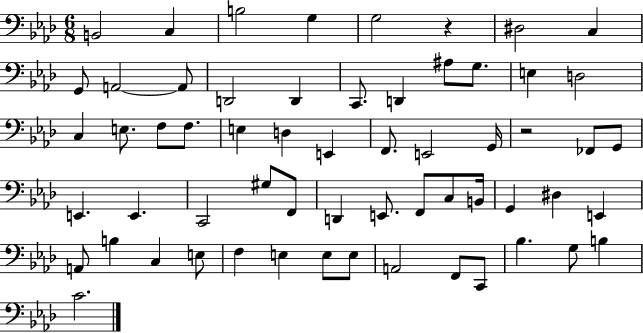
{
  \clef bass
  \numericTimeSignature
  \time 6/8
  \key aes \major
  b,2 c4 | b2 g4 | g2 r4 | dis2 c4 | \break g,8 a,2~ a,8 | d,2 d,4 | c,8. d,4 ais8 g8. | e4 d2 | \break c4 e8. f8 f8. | e4 d4 e,4 | f,8. e,2 g,16 | r2 fes,8 g,8 | \break e,4. e,4. | c,2 gis8 f,8 | d,4 e,8. f,8 c8 b,16 | g,4 dis4 e,4 | \break a,8 b4 c4 e8 | f4 e4 e8 e8 | a,2 f,8 c,8 | bes4. g8 b4 | \break c'2. | \bar "|."
}